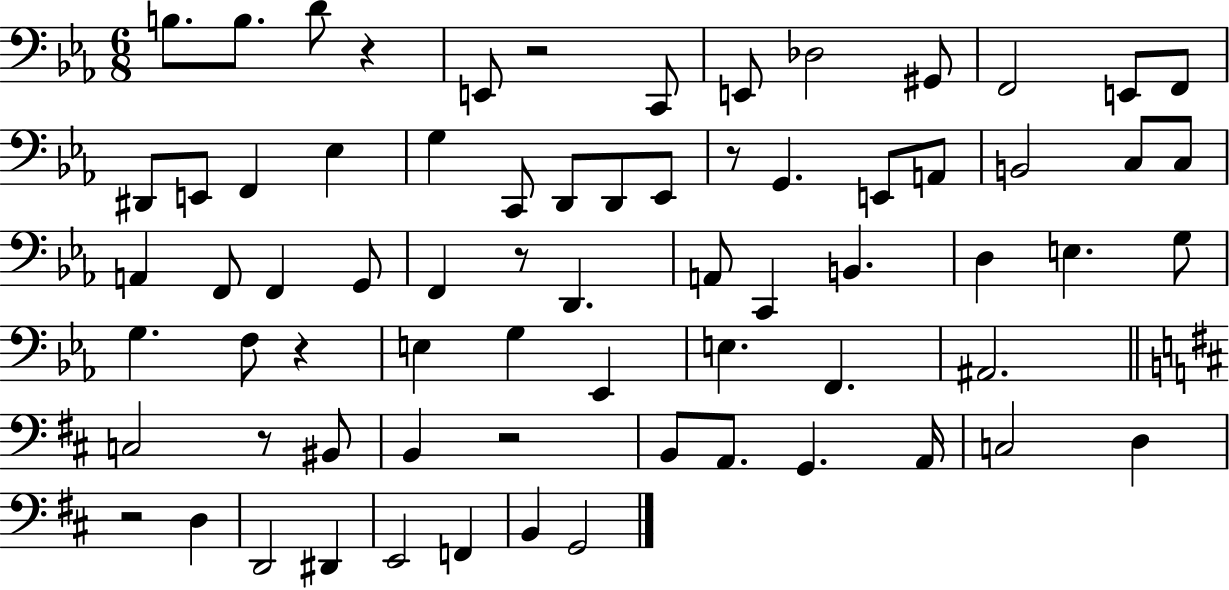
B3/e. B3/e. D4/e R/q E2/e R/h C2/e E2/e Db3/h G#2/e F2/h E2/e F2/e D#2/e E2/e F2/q Eb3/q G3/q C2/e D2/e D2/e Eb2/e R/e G2/q. E2/e A2/e B2/h C3/e C3/e A2/q F2/e F2/q G2/e F2/q R/e D2/q. A2/e C2/q B2/q. D3/q E3/q. G3/e G3/q. F3/e R/q E3/q G3/q Eb2/q E3/q. F2/q. A#2/h. C3/h R/e B#2/e B2/q R/h B2/e A2/e. G2/q. A2/s C3/h D3/q R/h D3/q D2/h D#2/q E2/h F2/q B2/q G2/h